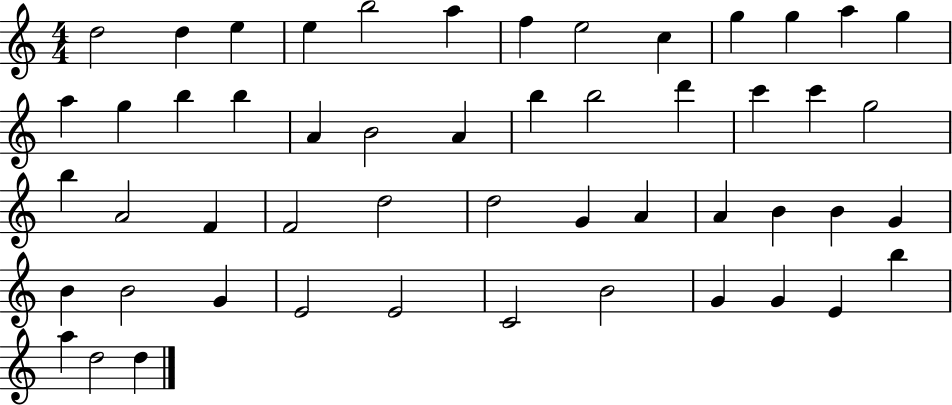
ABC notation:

X:1
T:
M:4/4
L:1/8
K:C
d4 d2 e2 | e2 b4 a2 | f2 e4 c2 | g2 g2 a2 g2 |
a2 g2 b2 b2 | A2 B4 A2 | b2 b4 d'2 | c'2 c'2 g4 |
b2 A4 F2 | F4 d4 | d4 G2 A2 | A2 B2 B2 G2 |
B2 B4 G2 | E4 E4 | C4 B4 | G2 G2 E2 b2 |
a2 d4 d2 |]